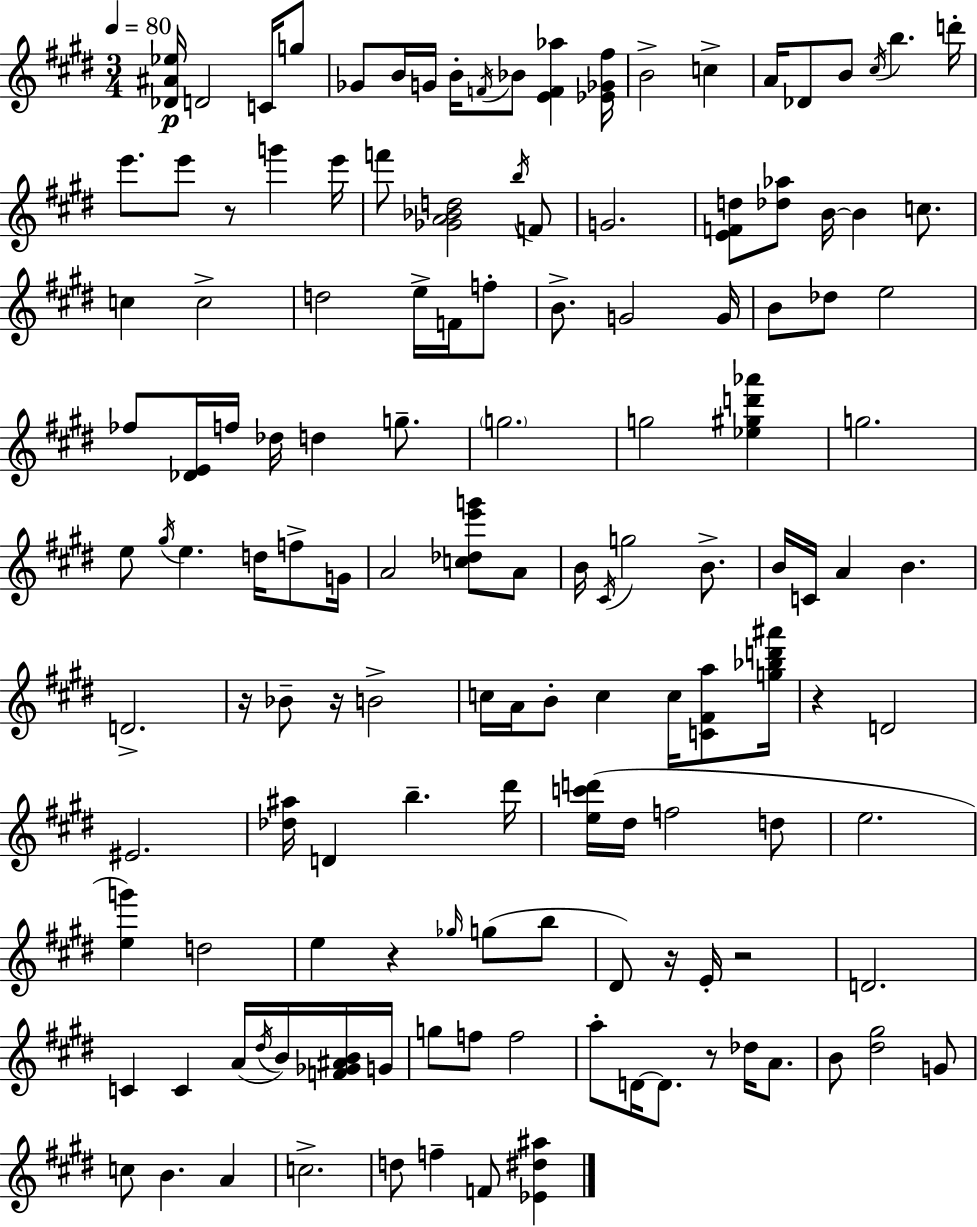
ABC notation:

X:1
T:
M:3/4
L:1/8
Q:1/4=80
K:E
!p![_D^A_e]/2 =D4 =C/2 =g | _G B/2 =G/2 .B/2 {/=F/2} _B [E=F_a]2 [_E_G^f]/2 | !accent!B4 !accent!=c2 | A/2 _D B {/c/2} b3 .=d'/2 |
e'3/2 e' z =g'2 e'/2 | =f' [_GA_B=d]4 {/=b/2} =F | =G6 | [E=F=d] [_d_a] B/2- B2 =c3/2 |
=c2 !accent!=c4 | =d4 !accent!e/2 =F/2 .=f | !accent!B3/2 =G4 =G/2 | B _d e4 |
_f [_DE]/2 =f/2 _d/2 =d2 !tenuto!=g3/2 | =g6 | =g4 [_e^g=d'_a']2 | =g6 |
e {/g/2} e3 =d/2 !accent!=f =G/2 | A4 [=c_de'=g'] A | B/2 {/C/2} =g4 !accent!B3/2 | B/2 =C/2 A2 B3 |
!accent!=D6 | z/2 !tenuto!_B z/2 !accent!=B4 | =c/2 A/2 .B =c2 =c/2 [=CFa] [=g_b=d'^a']/2 | z2 =D4 |
^E6 | [_d^a]/2 =D2 !tenuto!b3 ^d'/2 | ([e=c'=d']/2 ^d/2 =f4 =d | e6 |
[e=g']2) =d4 | e2 z2 {_g/2} (=g b | D) z/2 .E/2 z4 | =D6 |
=C2 =C2 (A/2 {/d/2} B/2) [=F_G^AB]/2 =G/2 | =g =f =f4 | .a =D/2- =D3/2 z _d/2 A3/2 | B [dg]4 =G |
=c B3 A2 | !accent!=c6 | =d !tenuto!=f2 =F [_E^d^a]2 |]